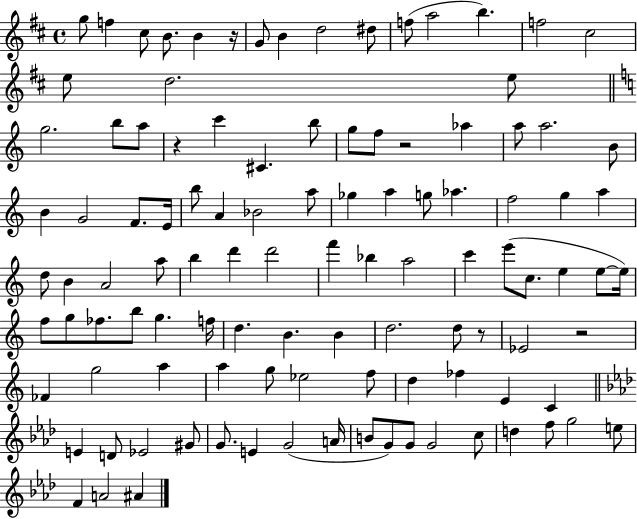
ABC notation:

X:1
T:
M:C
L:1/8
K:D
g =f2 c B3/2 B2 z/2 | G B2 d4 ^d | (=f a4 b3) | =f4 c4 |
e d6 e ||
K:C
g6 b a | z2 c'2 ^C3 b | g f z4 _a2 | a a6 B |
B2 G4 F3/2 E/2 | b A2 _B4 a | _g2 a2 =g _a3 | f4 g2 a2 |
d B2 A4 a | b2 d'2 d'4 | f'2 _b2 a4 | c'2 (e' c3/2 e2 e- e/2) |
f g _f3/2 b g3 =f/2 | d3 B3 B2 | d6 d z | _E4 z4 |
_F2 g4 a2 | a2 g _e4 f | d2 _f2 E2 C2 ||
K:Ab
=E2 =D _E4 ^G | G3/2 =E2 (G4 =A/2 | =B G) G G4 c | =d2 f g4 =e |
F2 =A4 ^A2 |]